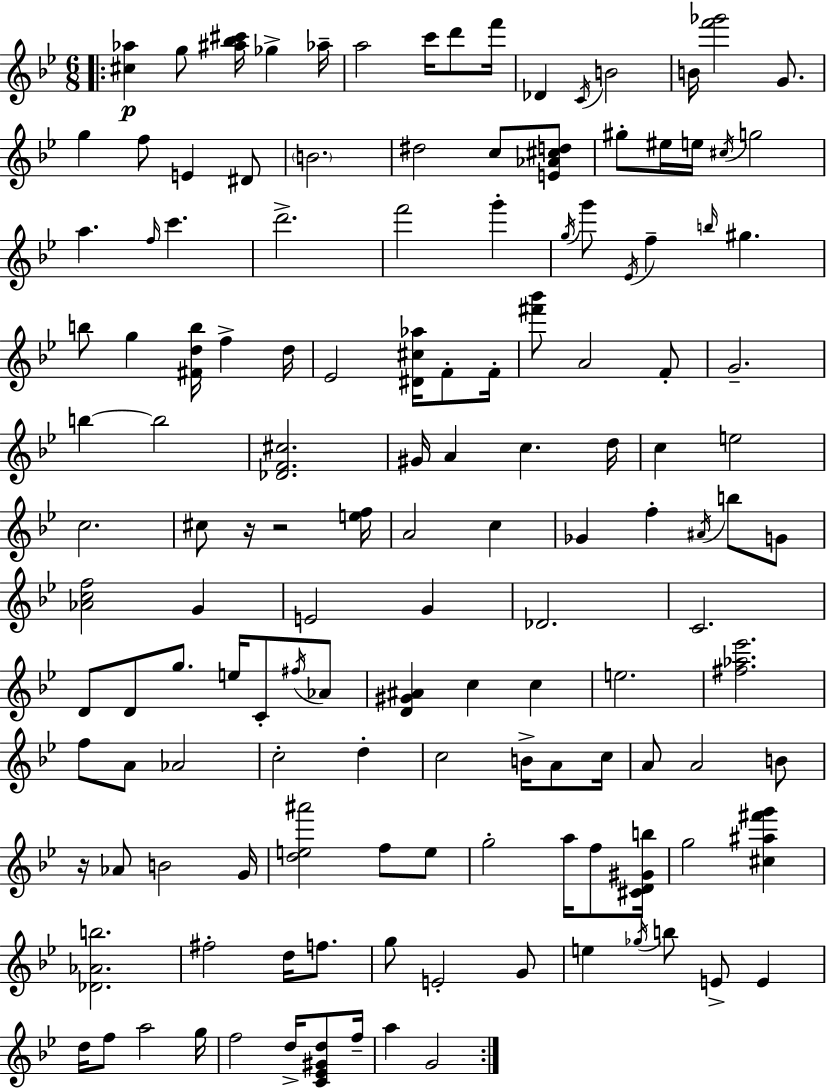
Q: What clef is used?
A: treble